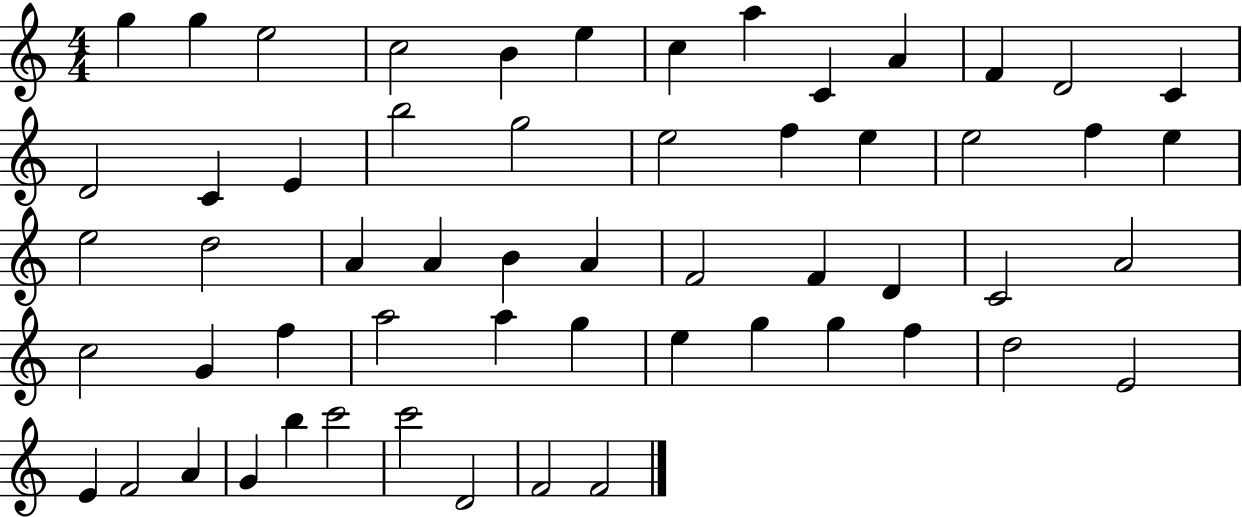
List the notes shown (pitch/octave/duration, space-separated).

G5/q G5/q E5/h C5/h B4/q E5/q C5/q A5/q C4/q A4/q F4/q D4/h C4/q D4/h C4/q E4/q B5/h G5/h E5/h F5/q E5/q E5/h F5/q E5/q E5/h D5/h A4/q A4/q B4/q A4/q F4/h F4/q D4/q C4/h A4/h C5/h G4/q F5/q A5/h A5/q G5/q E5/q G5/q G5/q F5/q D5/h E4/h E4/q F4/h A4/q G4/q B5/q C6/h C6/h D4/h F4/h F4/h